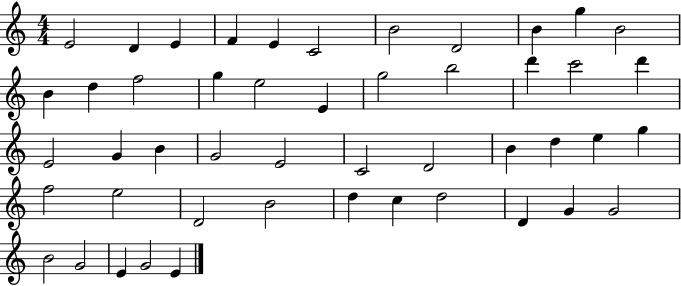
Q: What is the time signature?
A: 4/4